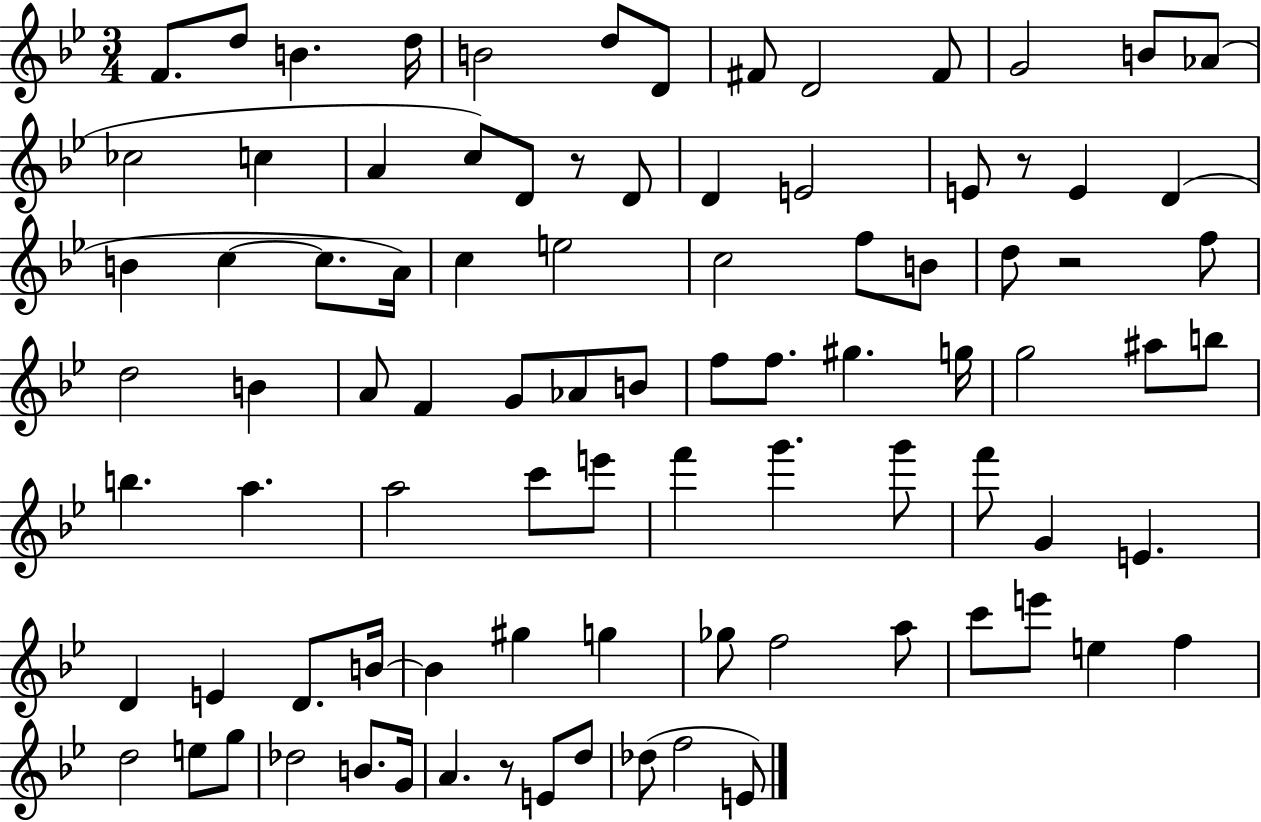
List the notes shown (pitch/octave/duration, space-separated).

F4/e. D5/e B4/q. D5/s B4/h D5/e D4/e F#4/e D4/h F#4/e G4/h B4/e Ab4/e Cb5/h C5/q A4/q C5/e D4/e R/e D4/e D4/q E4/h E4/e R/e E4/q D4/q B4/q C5/q C5/e. A4/s C5/q E5/h C5/h F5/e B4/e D5/e R/h F5/e D5/h B4/q A4/e F4/q G4/e Ab4/e B4/e F5/e F5/e. G#5/q. G5/s G5/h A#5/e B5/e B5/q. A5/q. A5/h C6/e E6/e F6/q G6/q. G6/e F6/e G4/q E4/q. D4/q E4/q D4/e. B4/s B4/q G#5/q G5/q Gb5/e F5/h A5/e C6/e E6/e E5/q F5/q D5/h E5/e G5/e Db5/h B4/e. G4/s A4/q. R/e E4/e D5/e Db5/e F5/h E4/e